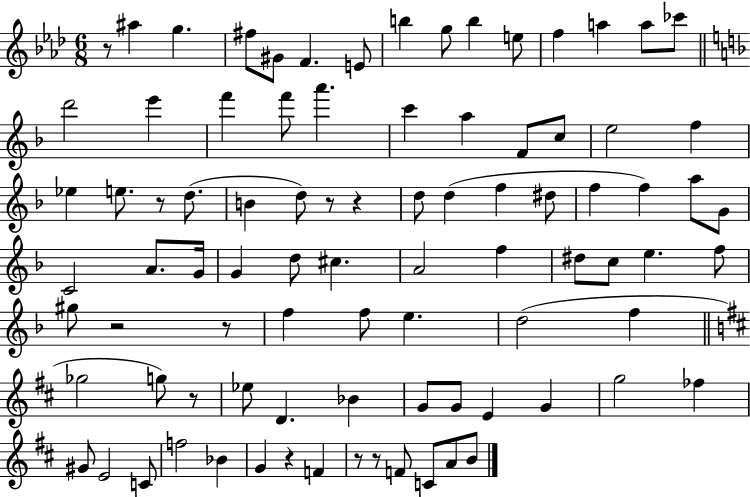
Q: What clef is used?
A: treble